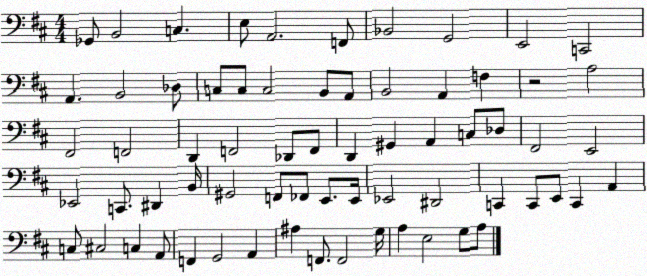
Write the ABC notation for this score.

X:1
T:
M:4/4
L:1/8
K:D clef=bass
_G,, B,,4 =C,3 | E, A,,6 =F,, | _B,,4 G,,4 | E,,4 =C,,4 |
A,,3 B,,4 _D, | =C, =C, =C,4 B,, A,, | B,,4 A,,2 =F,2 | z4 A,4 |
F,,4 =F,,4 | D,,2 =F,,4 _D,, =F,, | D,,2 ^G,,2 A,,2 =C, _D, | F,,4 E,,4 |
_E,,4 =C,,3/2 ^D,,2 B,,/2 | ^G,,4 =F,, _F,, E,,3/2 E,,/2 | _E,,4 ^D,,4 | =C,,2 =C,, E,, =C,,2 A,,2 |
=C, ^C,4 =C,2 A,, | =F,,2 G,,4 A,,2 | ^A,2 =F,,3/2 =F,,4 G,/2 | A,2 E,4 G, A, |]